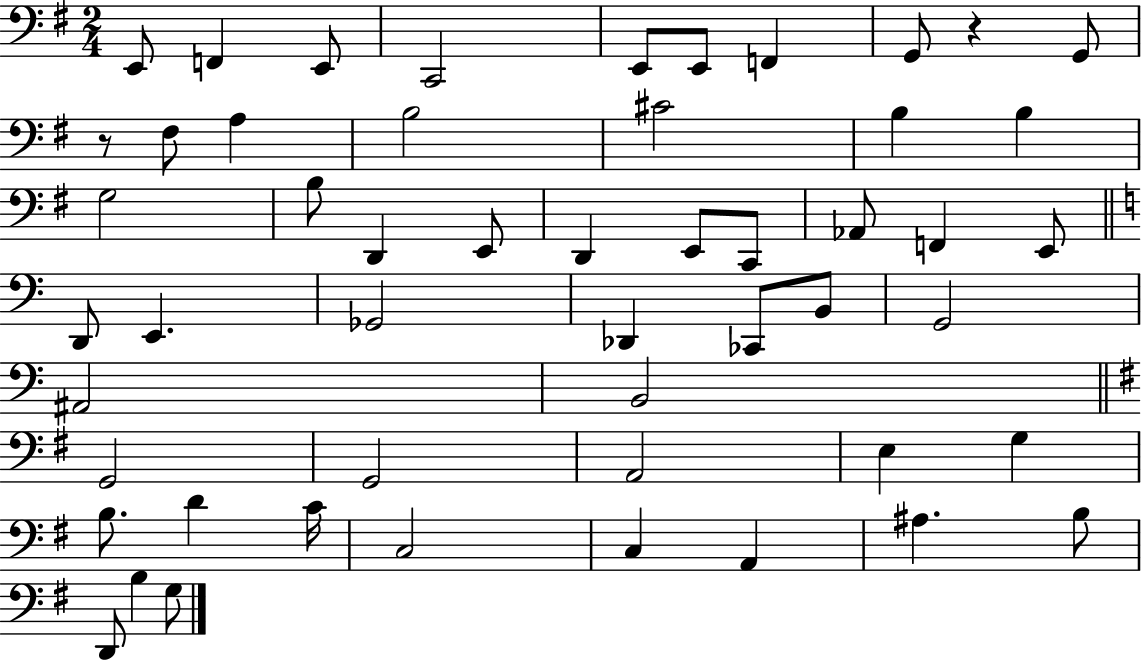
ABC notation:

X:1
T:
M:2/4
L:1/8
K:G clef=bass
E,, =F,,2 E,, | C,,4 | E,, E,, =F,,2 | G,, z2 G,, |
z F, A,2 | B,4 | ^C4 | B,2 B,2 |
G,4 | B, D,,2 E,, | D,,2 E,, C,, | _A,, =F,,2 E,, ||
K:C clef=bass
D,, E,,3 | _G,,4 | _D,,2 _C,, B,, | G,,4 |
^A,,4 | B,,4 ||
K:Em clef=bass
G,,4 | G,,4 | A,,4 | E,2 G,2 |
B,3/2 D2 C/2 | C,4 | C,2 A,,2 | ^A,3 B, |
D,, B,2 G, |]